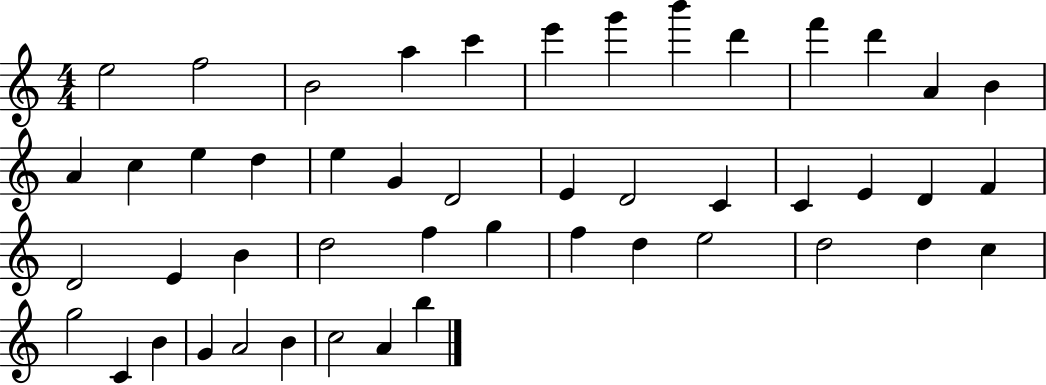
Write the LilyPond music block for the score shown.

{
  \clef treble
  \numericTimeSignature
  \time 4/4
  \key c \major
  e''2 f''2 | b'2 a''4 c'''4 | e'''4 g'''4 b'''4 d'''4 | f'''4 d'''4 a'4 b'4 | \break a'4 c''4 e''4 d''4 | e''4 g'4 d'2 | e'4 d'2 c'4 | c'4 e'4 d'4 f'4 | \break d'2 e'4 b'4 | d''2 f''4 g''4 | f''4 d''4 e''2 | d''2 d''4 c''4 | \break g''2 c'4 b'4 | g'4 a'2 b'4 | c''2 a'4 b''4 | \bar "|."
}